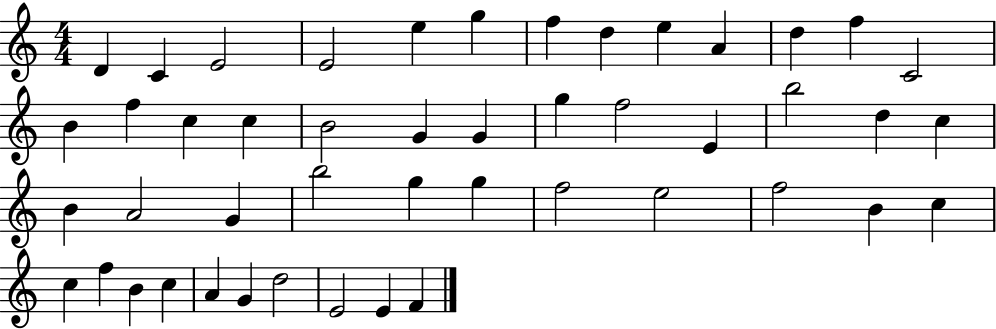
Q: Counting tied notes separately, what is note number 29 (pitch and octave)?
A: G4